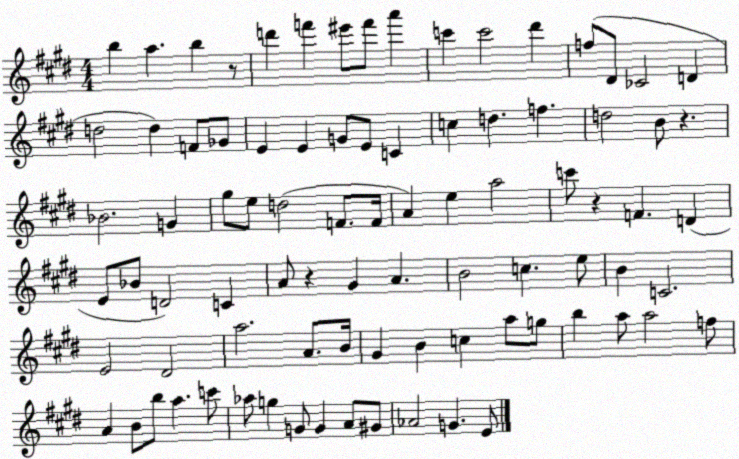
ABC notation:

X:1
T:
M:4/4
L:1/8
K:E
b2 a3 b2 z | =d'2 =f'2 ^e' =f' a'2 | =c'2 =c'4 d'2 | (=f D _C4 =D2 |
=d4 =d2) =F _G | E2 E2 =G E =C2 | =c2 =d3 =f3 | =d4 B z3 |
_B6 =G2 | g e (=d4 =F3/2 =F/2 | A2) e2 a4 | =c' z2 =F3 (=D2 |
E _B =D4) =C2 | A z2 G2 A3 | B4 =c3 e | B2 =C6 |
E4 D4 | a6 A3/2 B/2 | G2 B2 =c2 a =g | b2 a a4 =f |
A2 B b a3 =c' | _a =g2 =G =G2 =A ^G | _A4 =G3 E |]